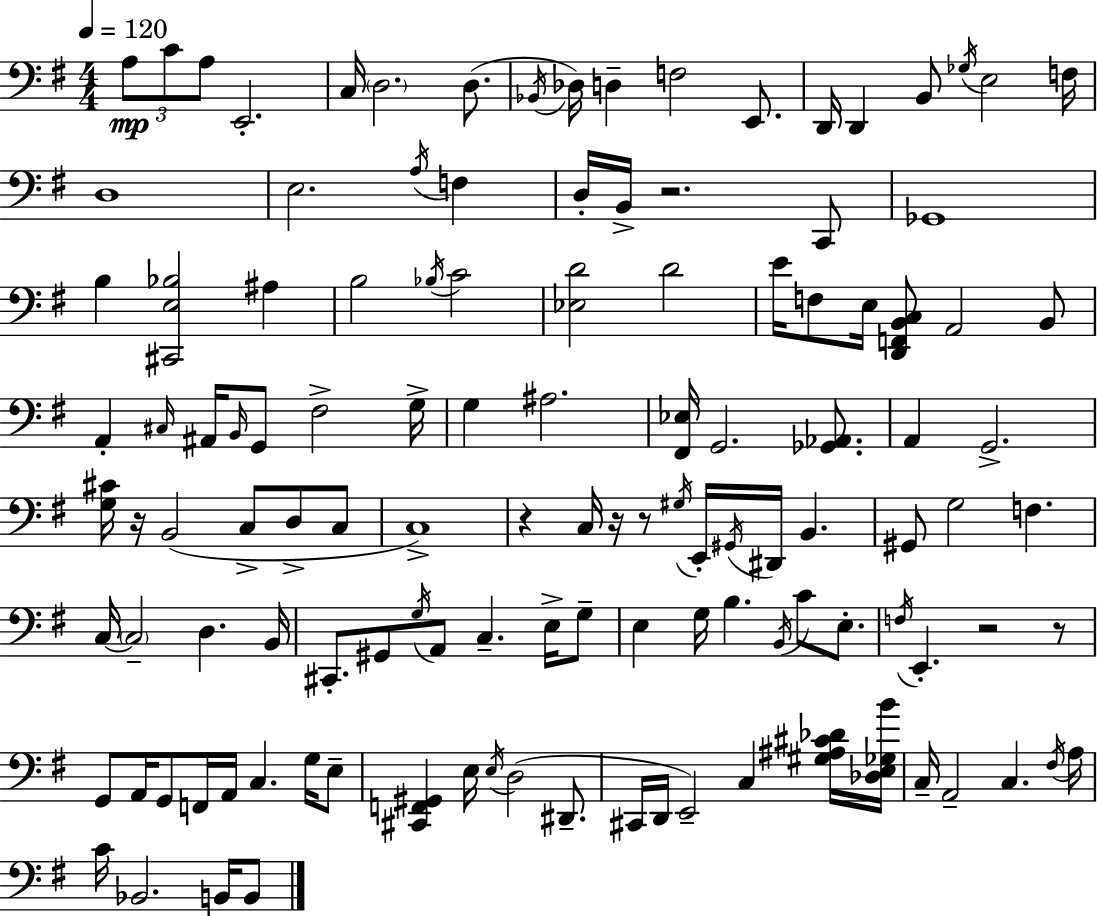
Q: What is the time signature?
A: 4/4